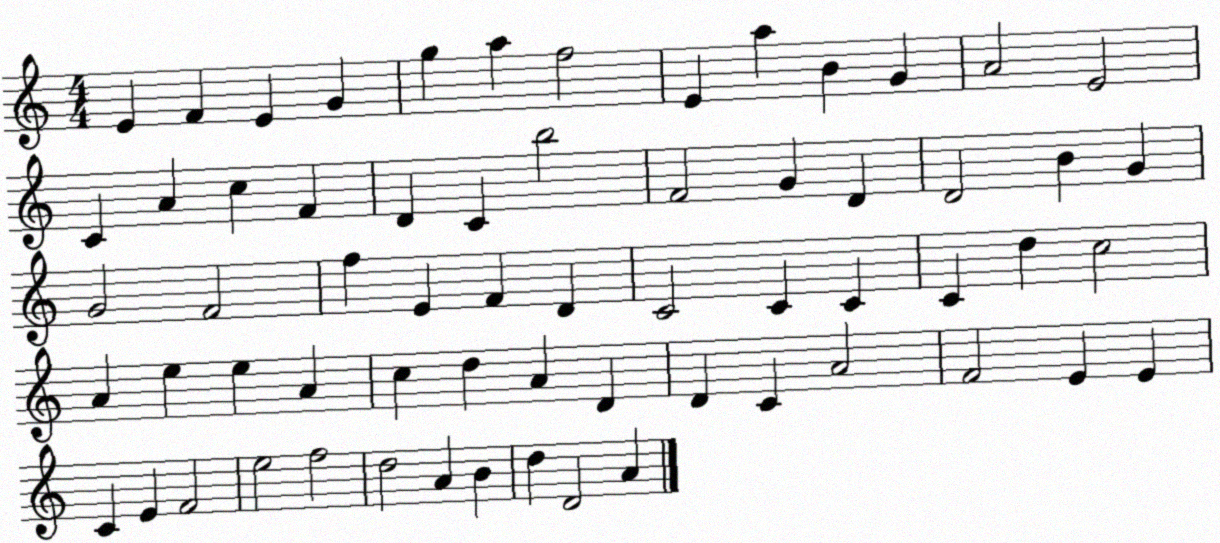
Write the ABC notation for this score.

X:1
T:
M:4/4
L:1/8
K:C
E2 F2 E2 G2 | g2 a2 f4 | E2 a2 B2 G2 | A4 E4 |
C2 A2 c2 F2 | D2 C2 b4 | F4 G2 D2 | D4 B2 G2 |
G4 F4 | f2 E2 F2 D2 | C4 C2 C2 | C2 d2 c4 |
A2 e2 e2 A2 | c2 d2 A2 D2 | D2 C2 A4 | F4 E2 E2 |
C2 E2 F4 | e4 f4 | d4 A2 B2 | d2 D4 A2 |]